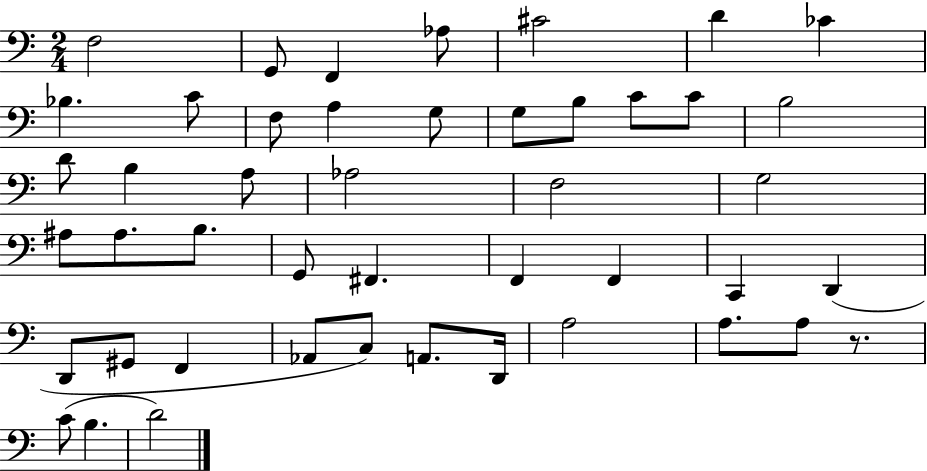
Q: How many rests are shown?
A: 1